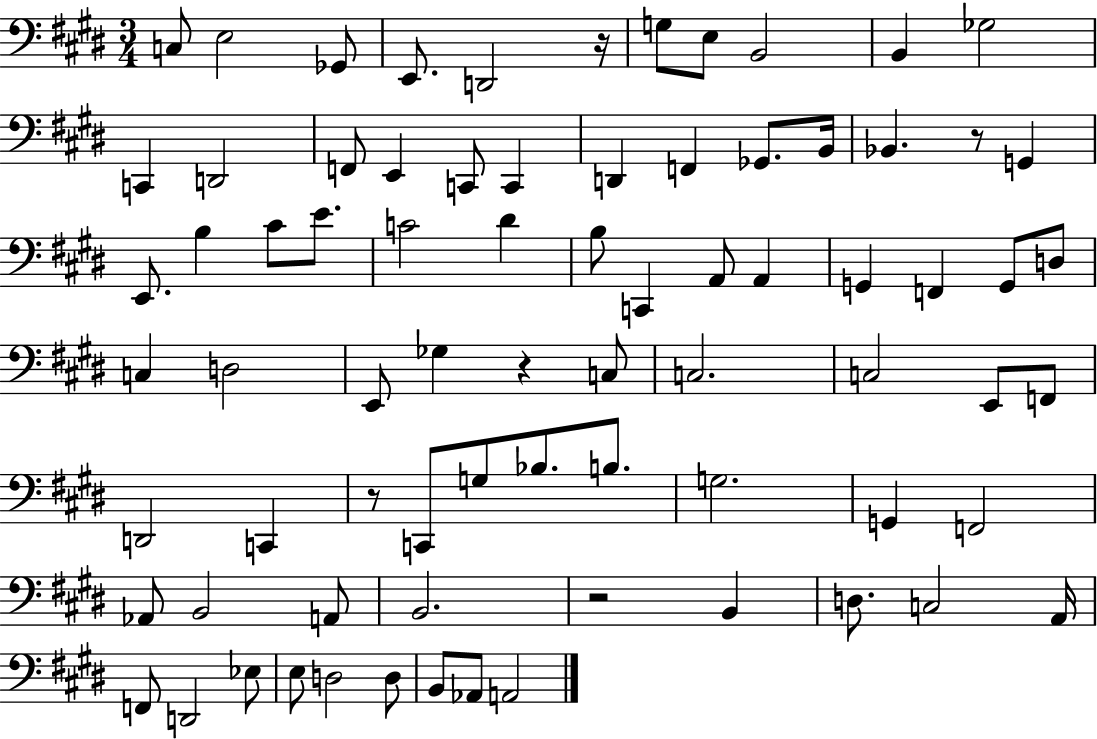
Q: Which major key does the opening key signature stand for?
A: E major